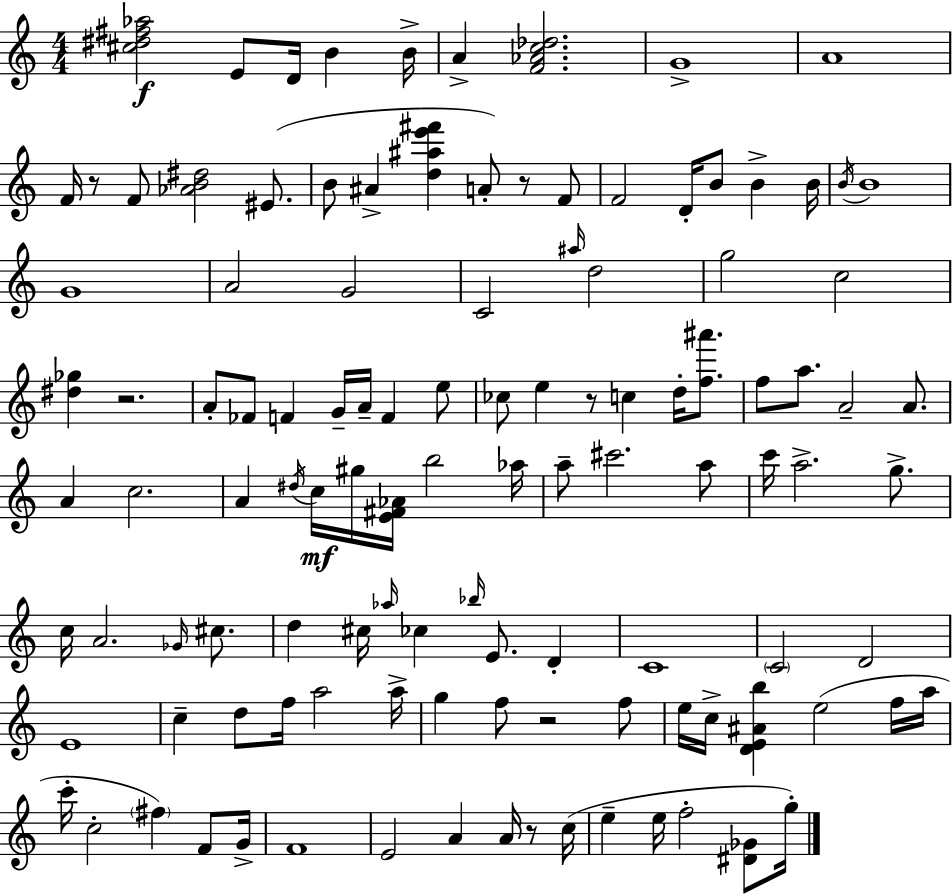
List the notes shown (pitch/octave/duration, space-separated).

[C#5,D#5,F#5,Ab5]/h E4/e D4/s B4/q B4/s A4/q [F4,Ab4,C5,Db5]/h. G4/w A4/w F4/s R/e F4/e [Ab4,B4,D#5]/h E#4/e. B4/e A#4/q [D5,A#5,E6,F#6]/q A4/e R/e F4/e F4/h D4/s B4/e B4/q B4/s {B4/s} B4/w G4/w A4/h G4/h C4/h {A#5/s} D5/h G5/h C5/h [D#5,Gb5]/q R/h. A4/e Fb4/e F4/q G4/s A4/s F4/q E5/e Cb5/e E5/q R/e C5/q D5/s [F5,A#6]/e. F5/e A5/e. A4/h A4/e. A4/q C5/h. A4/q {D#5/s} C5/s G#5/s [E4,F#4,Ab4]/s B5/h Ab5/s A5/e C#6/h. A5/e C6/s A5/h. G5/e. C5/s A4/h. {Gb4/s} C#5/e. D5/q C#5/s {Ab5/s} Cb5/q {Bb5/s} E4/e. D4/q C4/w C4/h D4/h E4/w C5/q D5/e F5/s A5/h A5/s G5/q F5/e R/h F5/e E5/s C5/s [D4,E4,A#4,B5]/q E5/h F5/s A5/s C6/s C5/h F#5/q F4/e G4/s F4/w E4/h A4/q A4/s R/e C5/s E5/q E5/s F5/h [D#4,Gb4]/e G5/s